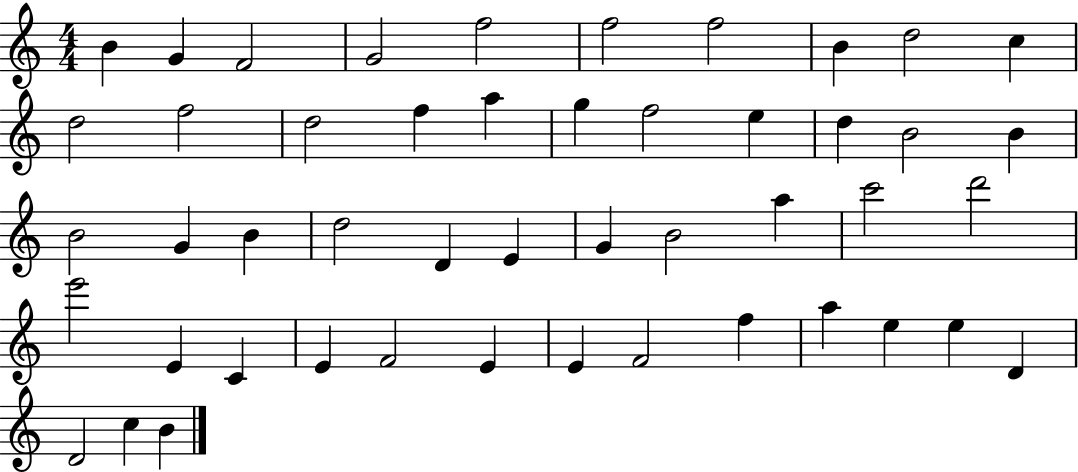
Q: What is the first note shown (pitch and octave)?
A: B4